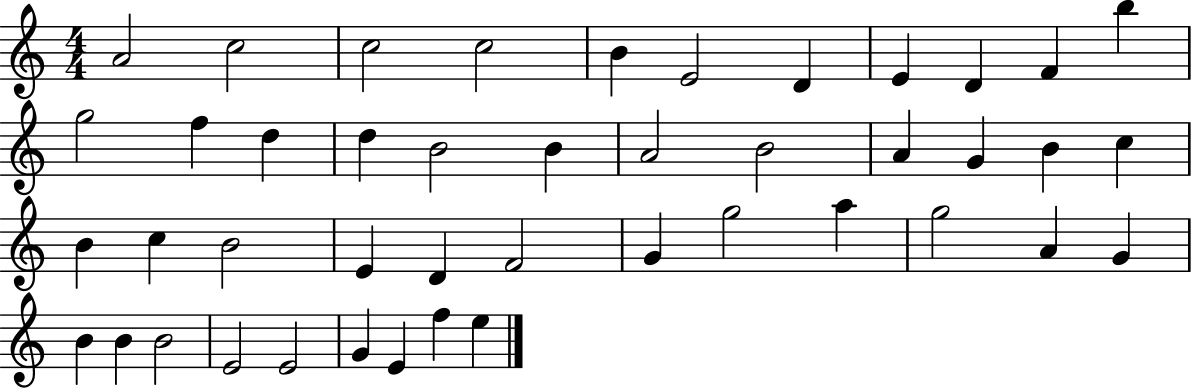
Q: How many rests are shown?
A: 0